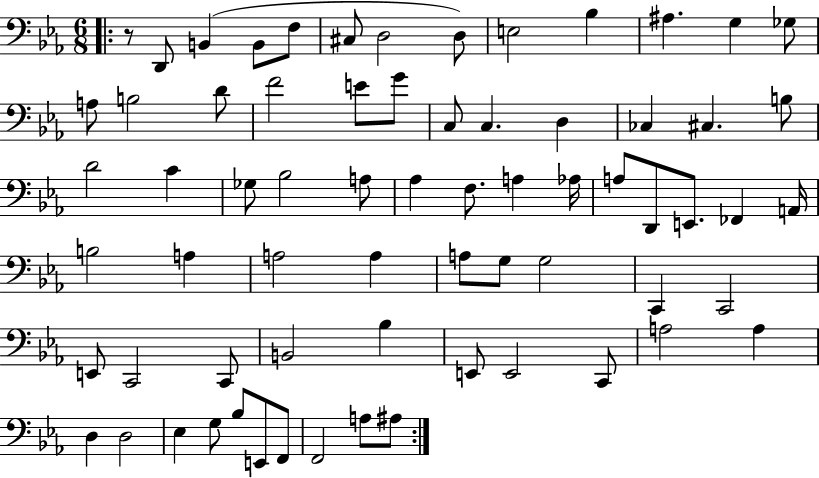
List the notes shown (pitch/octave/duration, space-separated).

R/e D2/e B2/q B2/e F3/e C#3/e D3/h D3/e E3/h Bb3/q A#3/q. G3/q Gb3/e A3/e B3/h D4/e F4/h E4/e G4/e C3/e C3/q. D3/q Cb3/q C#3/q. B3/e D4/h C4/q Gb3/e Bb3/h A3/e Ab3/q F3/e. A3/q Ab3/s A3/e D2/e E2/e. Fb2/q A2/s B3/h A3/q A3/h A3/q A3/e G3/e G3/h C2/q C2/h E2/e C2/h C2/e B2/h Bb3/q E2/e E2/h C2/e A3/h A3/q D3/q D3/h Eb3/q G3/e Bb3/e E2/e F2/e F2/h A3/e A#3/e